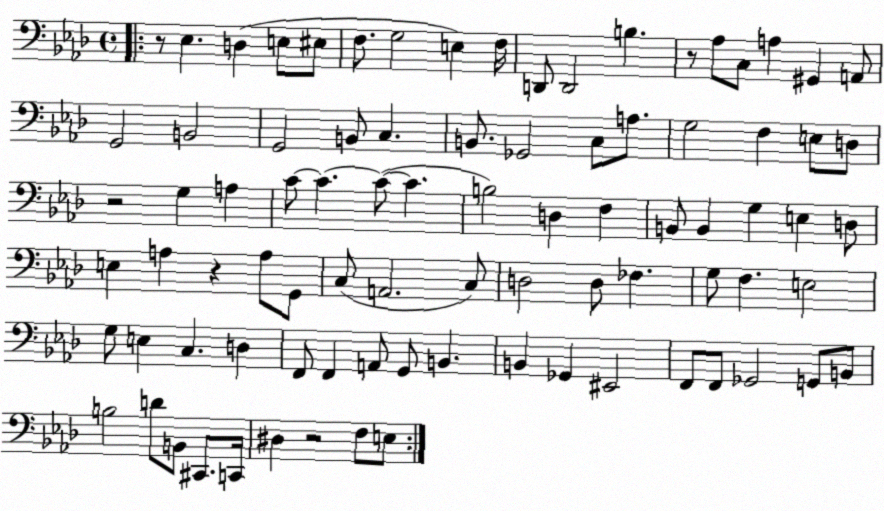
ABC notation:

X:1
T:
M:C
L:1/8
K:Ab clef=bass
|: z E,3 (=D,2 =E, ^E, | F,3/2 G,4 =E,2) F,/2 | =D,, =D,,4 =B,3 | z A, C, =A,2 ^G,,2 =A,, |
G,,4 =B,,4 | G,,4 =B,, C,3 | =B,,3/2 _G,,4 C, =A,3/2 | G,4 F,2 =E, =D, |
z4 G,2 =A,2 | C- C3- (C- C3 | =B,4) =D,2 F,2 | =B,, =B,,2 G,2 =E,2 =D, |
=E,2 =A,2 z2 =A, G,, | (C, =A,,6 C,) | =D,4 =D, _F,3 | G, F,3 =E,4 |
G, =E,2 C,3 =D,2 | F,, F,,2 =A,, G,, =B,,3 | =B,,2 _G,,2 ^E,,4 | F,, F,, _G,,4 =G,, =B,, |
=B,4 =D =B,, ^C,,3/2 =C,,/2 | ^D,2 z4 F, =E, :|